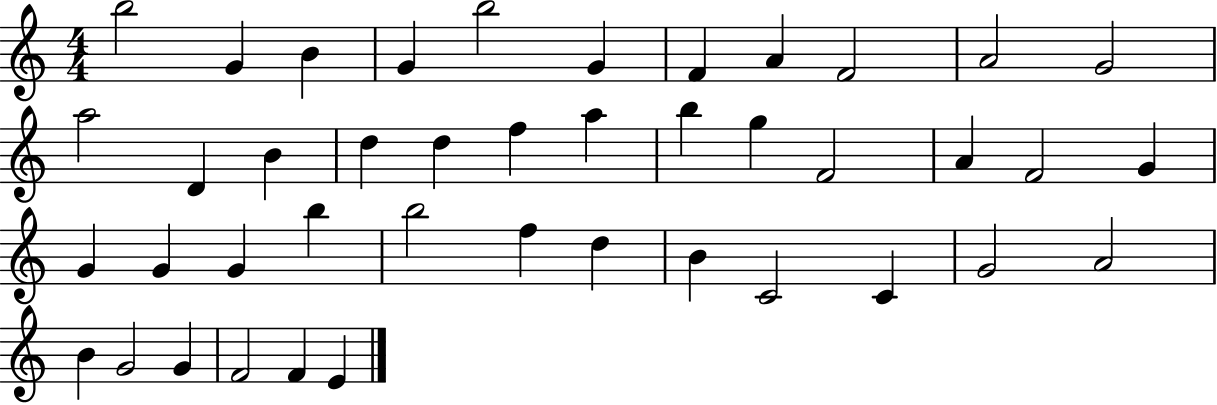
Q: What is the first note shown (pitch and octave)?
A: B5